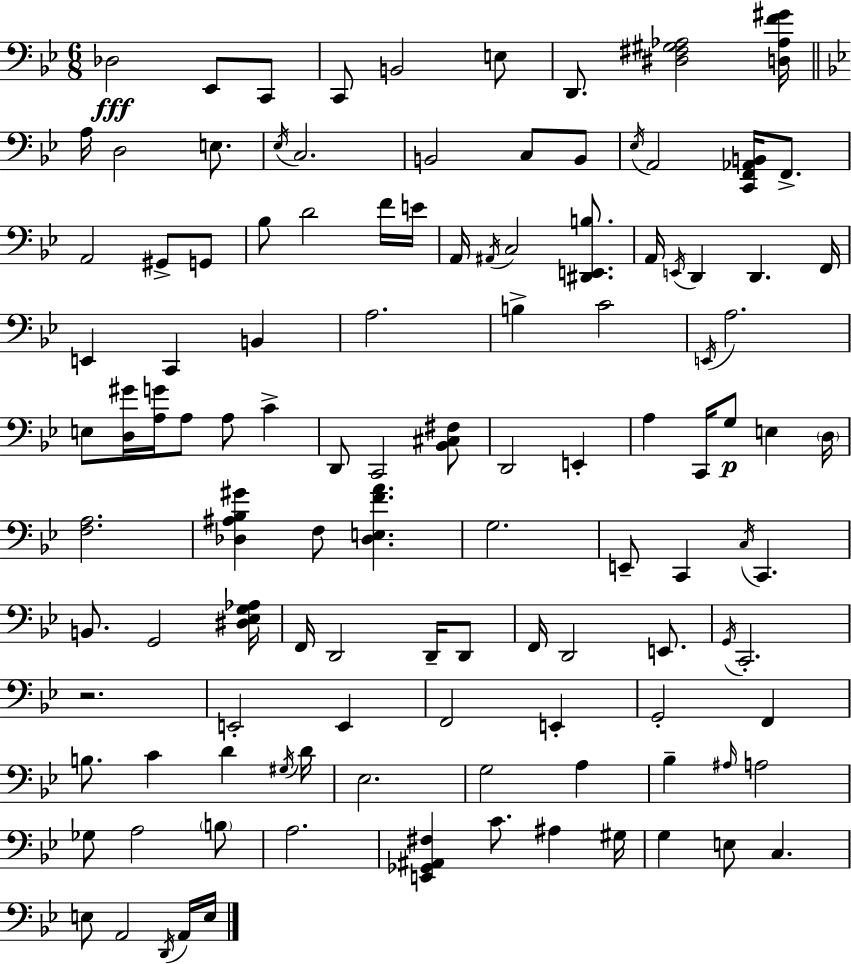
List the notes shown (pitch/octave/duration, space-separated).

Db3/h Eb2/e C2/e C2/e B2/h E3/e D2/e. [D#3,F#3,G#3,Ab3]/h [D3,Ab3,F4,G#4]/s A3/s D3/h E3/e. {Eb3/s} C3/h. B2/h C3/e B2/e {Eb3/s} A2/h [C2,F2,Ab2,B2]/s F2/e. A2/h G#2/e G2/e Bb3/e D4/h F4/s E4/s A2/s {A#2/s} C3/h [D#2,E2,B3]/e. A2/s {E2/s} D2/q D2/q. F2/s E2/q C2/q B2/q A3/h. B3/q C4/h {E2/s} A3/h. E3/e [D3,G#4]/s [A3,G4]/s A3/e A3/e C4/q D2/e C2/h [Bb2,C#3,F#3]/e D2/h E2/q A3/q C2/s G3/e E3/q D3/s [F3,A3]/h. [Db3,A#3,Bb3,G#4]/q F3/e [Db3,E3,F4,A4]/q. G3/h. E2/e C2/q {C3/s} C2/q. B2/e. G2/h [D#3,Eb3,G3,Ab3]/s F2/s D2/h D2/s D2/e F2/s D2/h E2/e. {G2/s} C2/h. R/h. E2/h E2/q F2/h E2/q G2/h F2/q B3/e. C4/q D4/q {G#3/s} D4/s Eb3/h. G3/h A3/q Bb3/q {A#3/s} A3/h Gb3/e A3/h B3/e A3/h. [E2,Gb2,A#2,F#3]/q C4/e. A#3/q G#3/s G3/q E3/e C3/q. E3/e A2/h {D2/s} A2/s E3/s